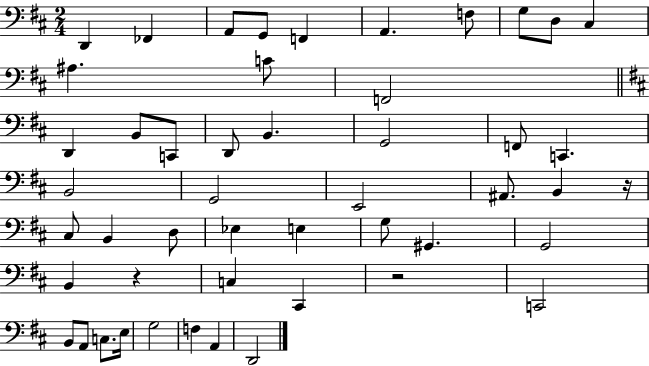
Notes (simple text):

D2/q Fb2/q A2/e G2/e F2/q A2/q. F3/e G3/e D3/e C#3/q A#3/q. C4/e F2/h D2/q B2/e C2/e D2/e B2/q. G2/h F2/e C2/q. B2/h G2/h E2/h A#2/e. B2/q R/s C#3/e B2/q D3/e Eb3/q E3/q G3/e G#2/q. G2/h B2/q R/q C3/q C#2/q R/h C2/h B2/e A2/e C3/e. E3/s G3/h F3/q A2/q D2/h